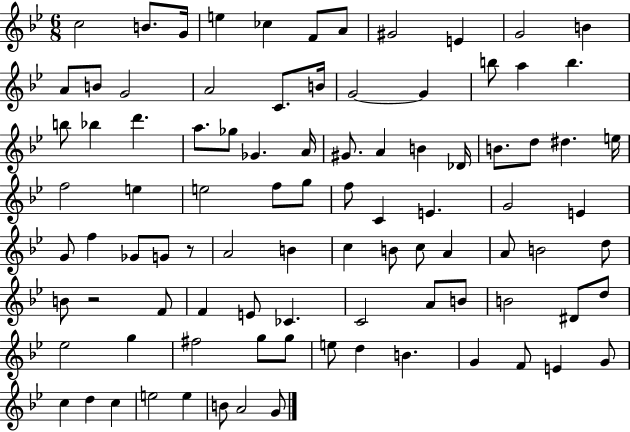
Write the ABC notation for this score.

X:1
T:
M:6/8
L:1/8
K:Bb
c4 =B3/2 G/2 | =e2 _c2 F A | ^G4 =E2 | G4 =B2 |
A =B G4 | A4 C3/2 =B/2 | G4- G2 | =b a2 =b3 |
=b _b2 d'3 | a3/2 _g _G3 A/2 | ^G3/2 A2 =B2 _D/2 | =B3/2 d ^d3 =e/2 |
f4 =e2 | =e4 f g | f C2 =E3 | G4 =E2 |
G f2 _G =G z | A4 =B2 | c2 =B c A2 | A =B4 d |
=B z4 F | F2 =E _C3 | C4 A =B | =B4 ^D =d |
e4 g2 | ^f4 g g | =e d2 =B3 | G2 F =E2 G |
c2 d2 c2 | =e4 =e2 | =B A4 G |]